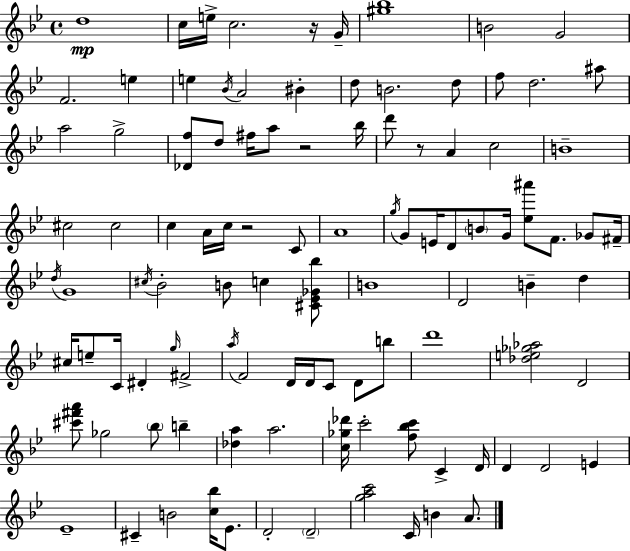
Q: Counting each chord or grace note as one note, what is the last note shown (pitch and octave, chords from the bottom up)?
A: A4